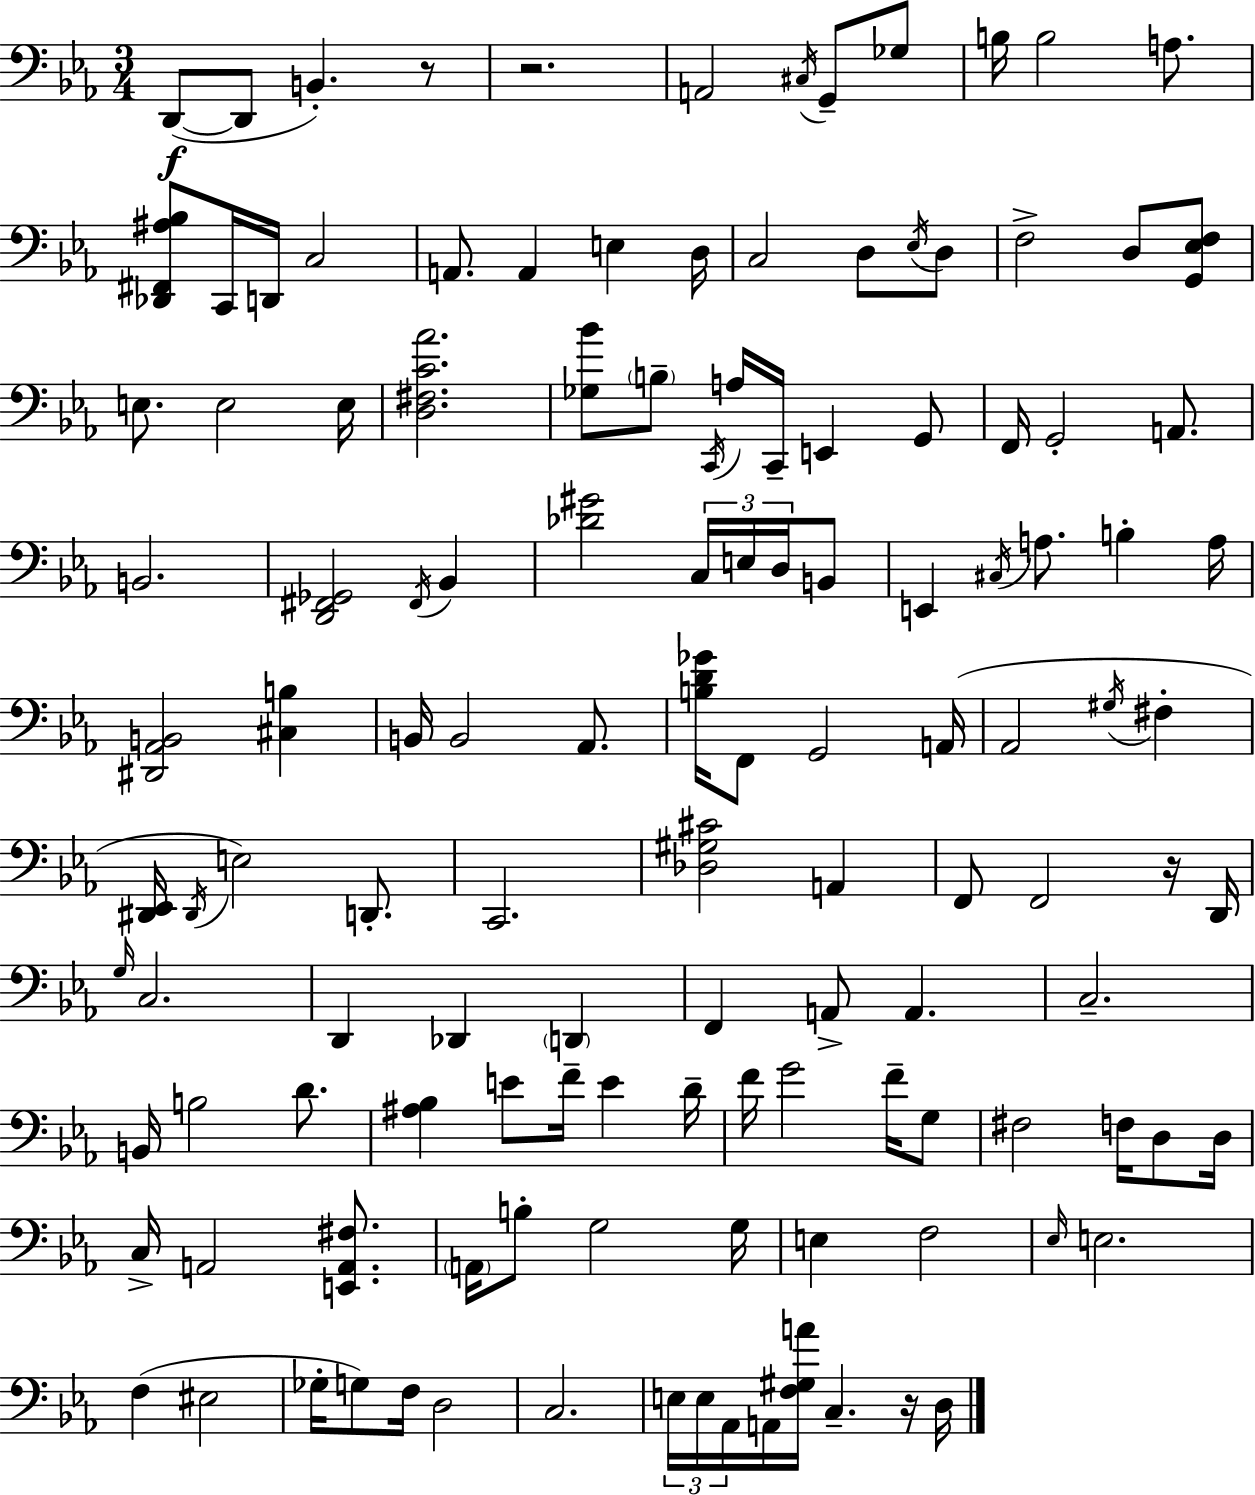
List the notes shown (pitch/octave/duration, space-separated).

D2/e D2/e B2/q. R/e R/h. A2/h {C#3/s} G2/e Gb3/e B3/s B3/h A3/e. [Db2,F#2,A#3,Bb3]/e C2/s D2/s C3/h A2/e. A2/q E3/q D3/s C3/h D3/e {Eb3/s} D3/e F3/h D3/e [G2,Eb3,F3]/e E3/e. E3/h E3/s [D3,F#3,C4,Ab4]/h. [Gb3,Bb4]/e B3/e {C2/s} A3/s C2/s E2/q G2/e F2/s G2/h A2/e. B2/h. [D2,F#2,Gb2]/h {F#2/s} Bb2/q [Db4,G#4]/h 3(C3/s E3/s D3/s) B2/e E2/q {C#3/s} A3/e. B3/q A3/s [D#2,Ab2,B2]/h [C#3,B3]/q B2/s B2/h Ab2/e. [B3,D4,Gb4]/s F2/e G2/h A2/s Ab2/h {G#3/s} F#3/q [D#2,Eb2]/s {D#2/s} E3/h D2/e. C2/h. [Db3,G#3,C#4]/h A2/q F2/e F2/h R/s D2/s {G3/s} C3/h. D2/q Db2/q D2/q F2/q A2/e A2/q. C3/h. B2/s B3/h D4/e. [A#3,Bb3]/q E4/e F4/s E4/q D4/s F4/s G4/h F4/s G3/e F#3/h F3/s D3/e D3/s C3/s A2/h [E2,A2,F#3]/e. A2/s B3/e G3/h G3/s E3/q F3/h {Eb3/s} E3/h. F3/q E#3/h Gb3/s G3/e F3/s D3/h C3/h. 3(E3/s E3/s Ab2/s) A2/s [F3,G#3,A4]/s C3/q. R/s D3/s